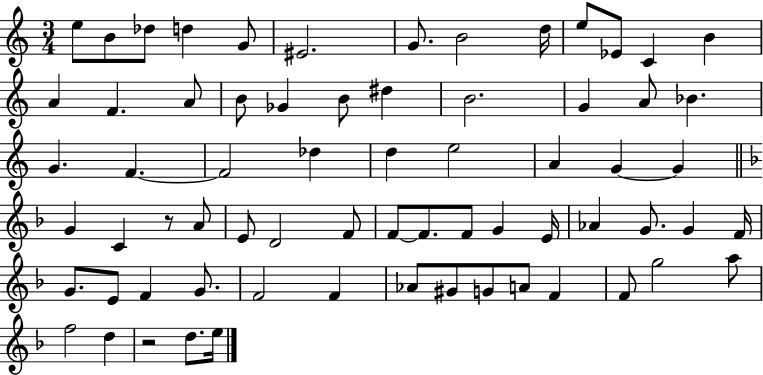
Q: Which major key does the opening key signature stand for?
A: C major